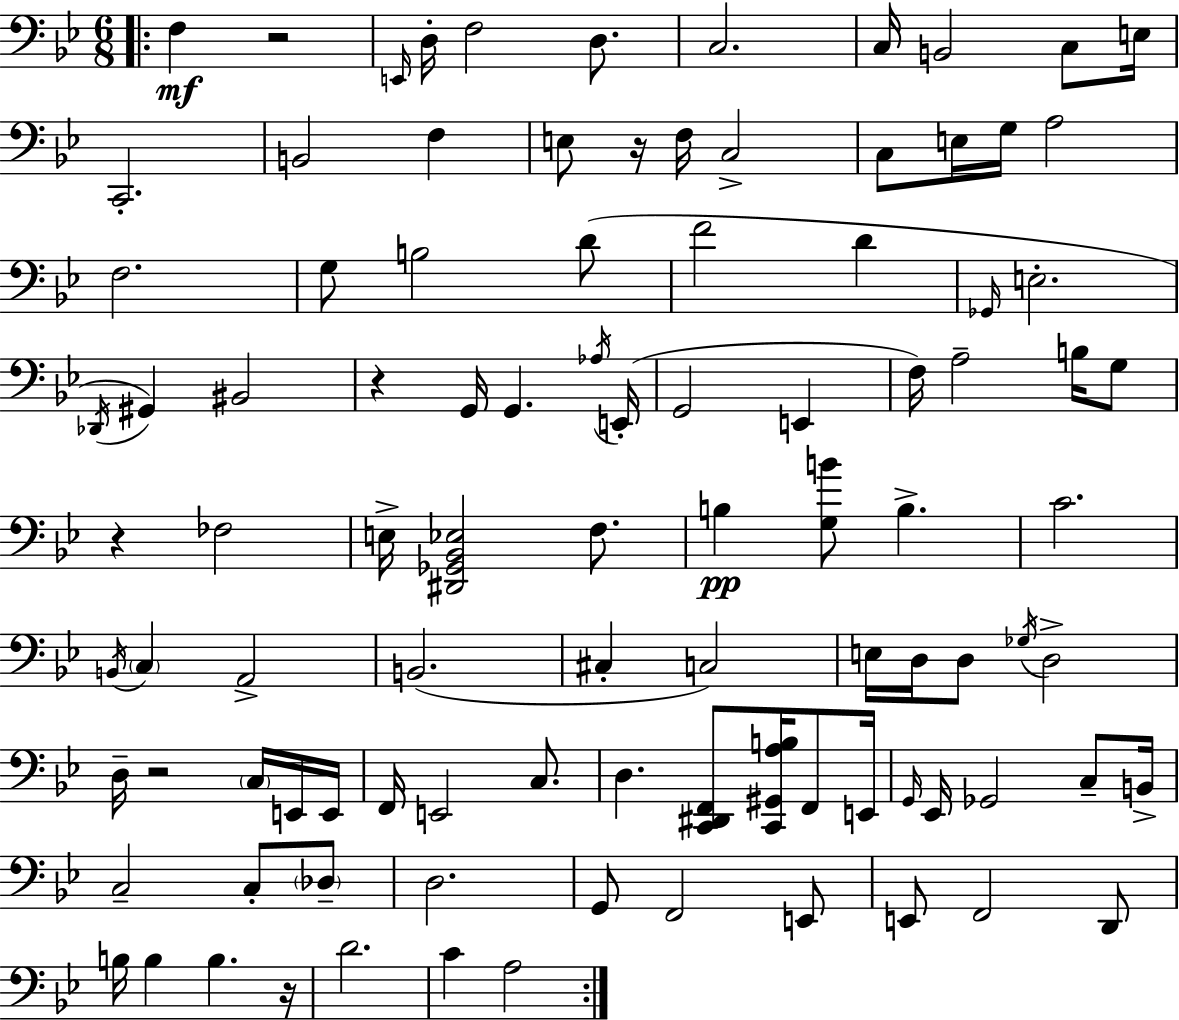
F3/q R/h {E2/s} D3/s F3/h D3/e. C3/h. C3/s B2/h C3/e E3/s C2/h. B2/h F3/q E3/e R/s F3/s C3/h C3/e E3/s G3/s A3/h F3/h. G3/e B3/h D4/e F4/h D4/q {Gb2/s} E3/h. {Db2/s} G#2/q B#2/h R/q G2/s G2/q. {Ab3/s} E2/s G2/h E2/q F3/s A3/h B3/s G3/e R/q Fb3/h E3/s [D#2,Gb2,Bb2,Eb3]/h F3/e. B3/q [G3,B4]/e B3/q. C4/h. {B2/s} C3/q A2/h B2/h. C#3/q C3/h E3/s D3/s D3/e {Gb3/s} D3/h D3/s R/h C3/s E2/s E2/s F2/s E2/h C3/e. D3/q. [C2,D#2,F2]/e [C2,G#2,A3,B3]/s F2/e E2/s {G2/s} Eb2/s Gb2/h C3/e B2/s C3/h C3/e Db3/e D3/h. G2/e F2/h E2/e E2/e F2/h D2/e B3/s B3/q B3/q. R/s D4/h. C4/q A3/h